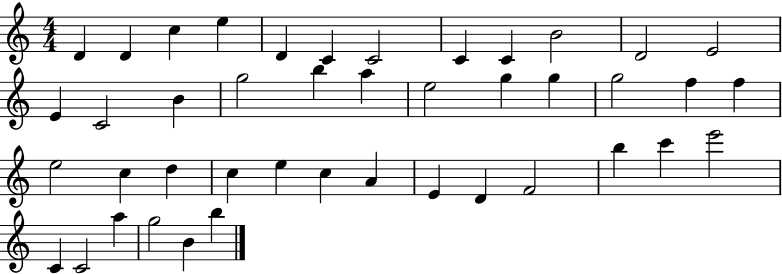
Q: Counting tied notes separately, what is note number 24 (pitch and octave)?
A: F5